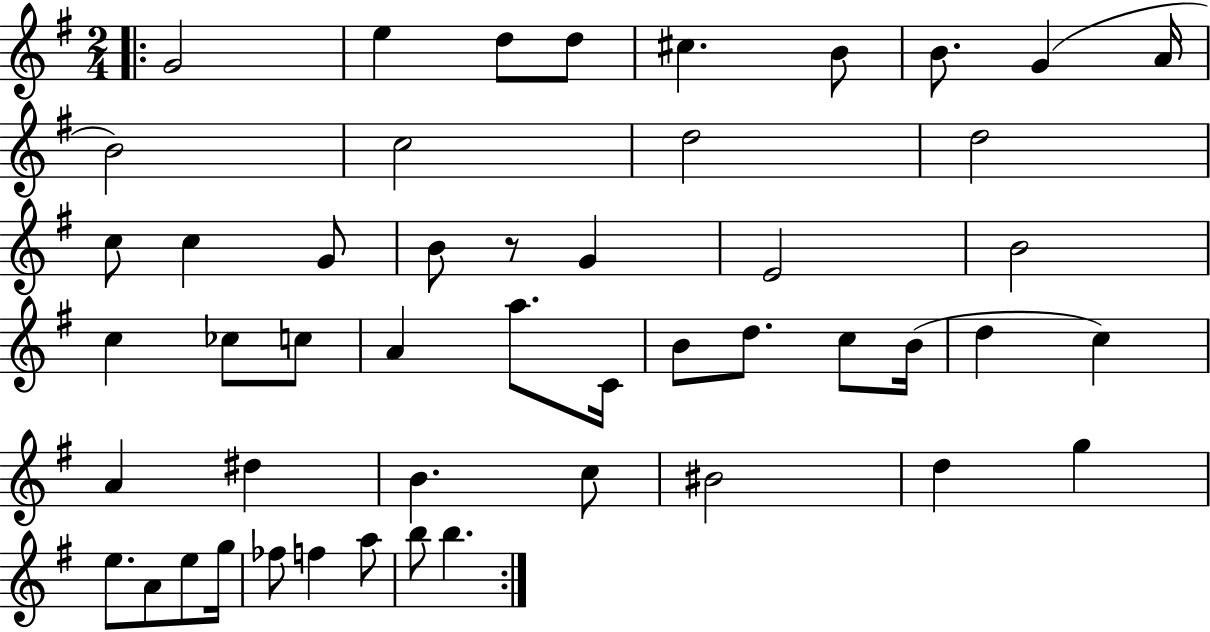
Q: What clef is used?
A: treble